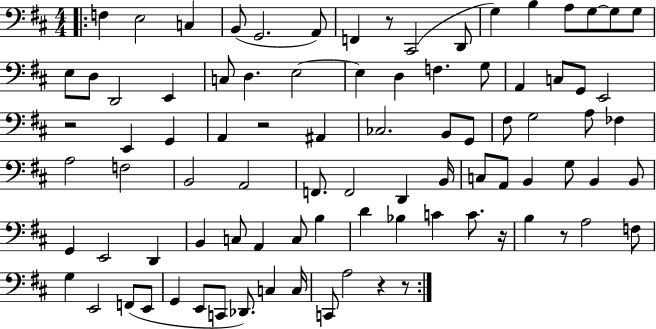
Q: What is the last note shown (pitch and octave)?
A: A3